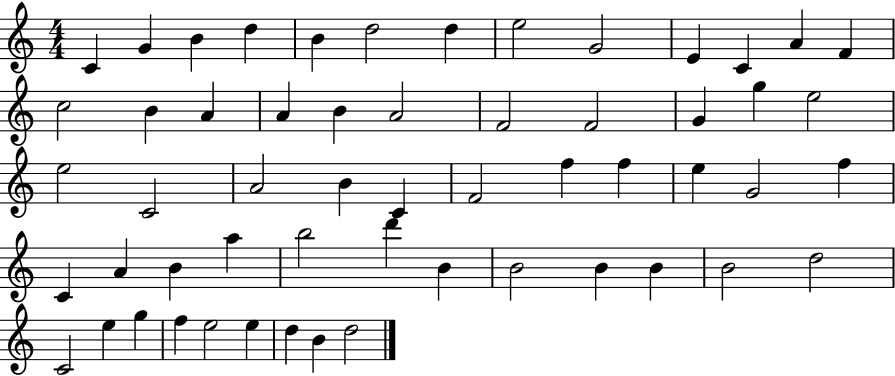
C4/q G4/q B4/q D5/q B4/q D5/h D5/q E5/h G4/h E4/q C4/q A4/q F4/q C5/h B4/q A4/q A4/q B4/q A4/h F4/h F4/h G4/q G5/q E5/h E5/h C4/h A4/h B4/q C4/q F4/h F5/q F5/q E5/q G4/h F5/q C4/q A4/q B4/q A5/q B5/h D6/q B4/q B4/h B4/q B4/q B4/h D5/h C4/h E5/q G5/q F5/q E5/h E5/q D5/q B4/q D5/h